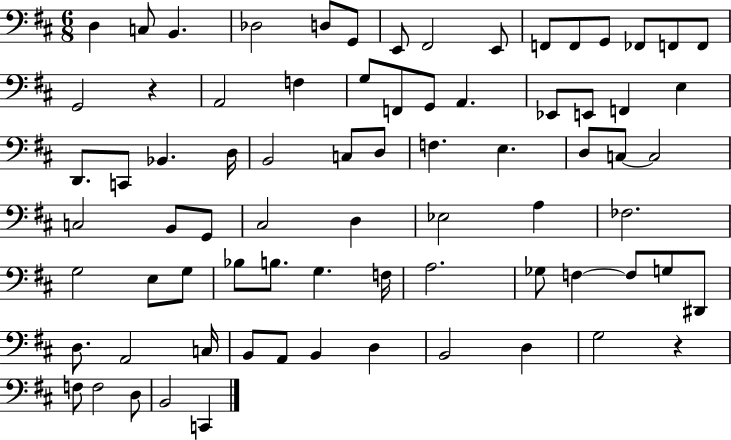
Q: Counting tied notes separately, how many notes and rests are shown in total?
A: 76